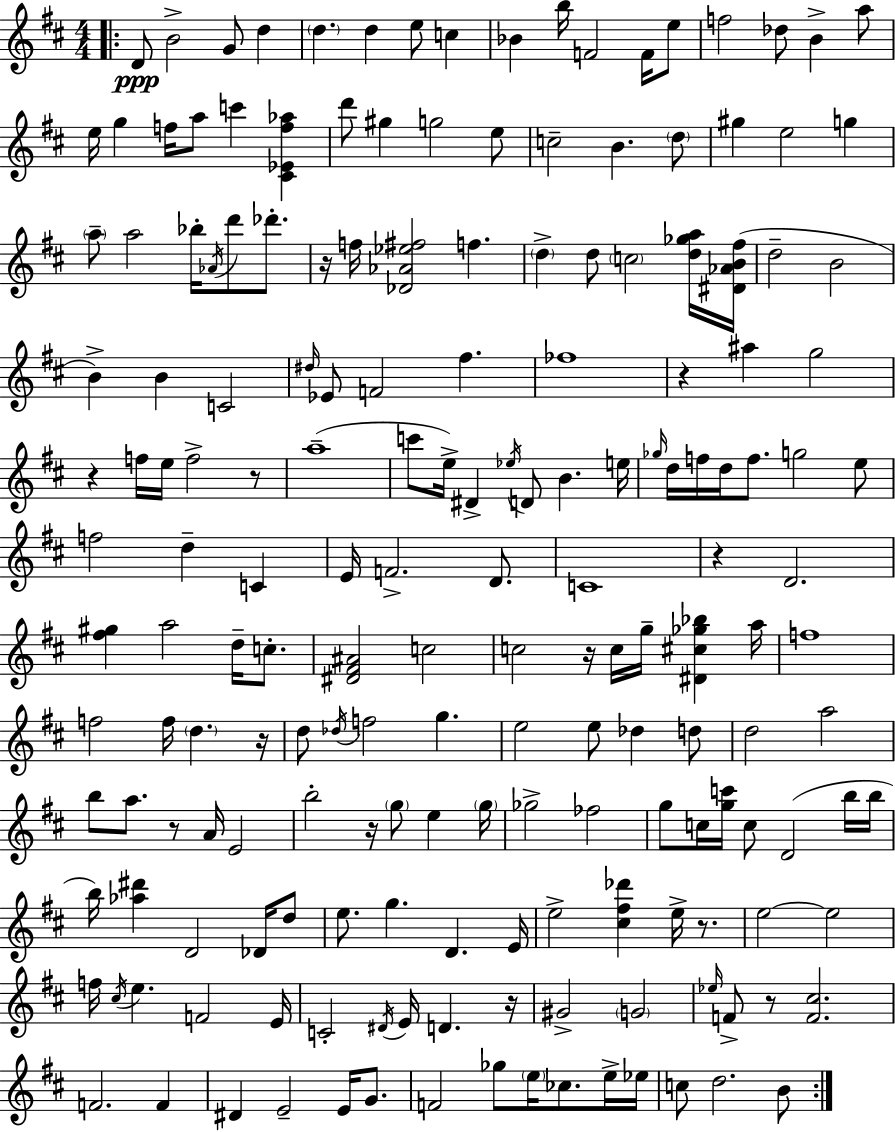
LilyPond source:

{
  \clef treble
  \numericTimeSignature
  \time 4/4
  \key d \major
  \repeat volta 2 { \bar ".|:" d'8\ppp b'2-> g'8 d''4 | \parenthesize d''4. d''4 e''8 c''4 | bes'4 b''16 f'2 f'16 e''8 | f''2 des''8 b'4-> a''8 | \break e''16 g''4 f''16 a''8 c'''4 <cis' ees' f'' aes''>4 | d'''8 gis''4 g''2 e''8 | c''2-- b'4. \parenthesize d''8 | gis''4 e''2 g''4 | \break \parenthesize a''8-- a''2 bes''16-. \acciaccatura { aes'16 } d'''8 des'''8.-. | r16 f''16 <des' aes' ees'' fis''>2 f''4. | \parenthesize d''4-> d''8 \parenthesize c''2 <d'' ges'' a''>16 <dis' aes' b' fis''>16( | d''2-- b'2 | \break b'4->) b'4 c'2 | \grace { dis''16 } ees'8 f'2 fis''4. | fes''1 | r4 ais''4 g''2 | \break r4 f''16 e''16 f''2-> r8 | a''1--( | c'''8 e''16->) dis'4-> \acciaccatura { ees''16 } d'8 b'4. e''16 | \grace { ges''16 } d''16 f''16 d''16 f''8. g''2 e''8 | \break f''2 d''4-- c'4 | e'16 f'2.-> d'8. | c'1 | r4 d'2. | \break <fis'' gis''>4 a''2 d''16-- c''8.-. | <dis' fis' ais'>2 c''2 | c''2 r16 c''16 g''16-- <dis' cis'' ges'' bes''>4 a''16 | f''1 | \break f''2 f''16 \parenthesize d''4. r16 | d''8 \acciaccatura { des''16 } f''2 g''4. | e''2 e''8 des''4 d''8 | d''2 a''2 | \break b''8 a''8. r8 a'16 e'2 | b''2-. r16 \parenthesize g''8 e''4 \parenthesize g''16 | ges''2-> fes''2 | g''8 c''16 <g'' c'''>16 c''8 d'2( b''16 b''16 | \break b''16) <aes'' dis'''>4 d'2 des'16 d''8 | e''8. g''4. d'4. e'16 | e''2-> <cis'' fis'' des'''>4 e''16-> r8. | e''2~ e''2 | \break f''16 \acciaccatura { cis''16 } e''4. f'2 e'16 | c'2-. \acciaccatura { dis'16 } e'16 d'4. r16 | gis'2-> \parenthesize g'2 | \grace { ees''16 } f'8-> r8 <f' cis''>2. | \break f'2. f'4 | dis'4 e'2-- e'16 g'8. | f'2 ges''8 \parenthesize e''16 ces''8. e''16-> ees''16 | c''8 d''2. b'8 | \break }
}